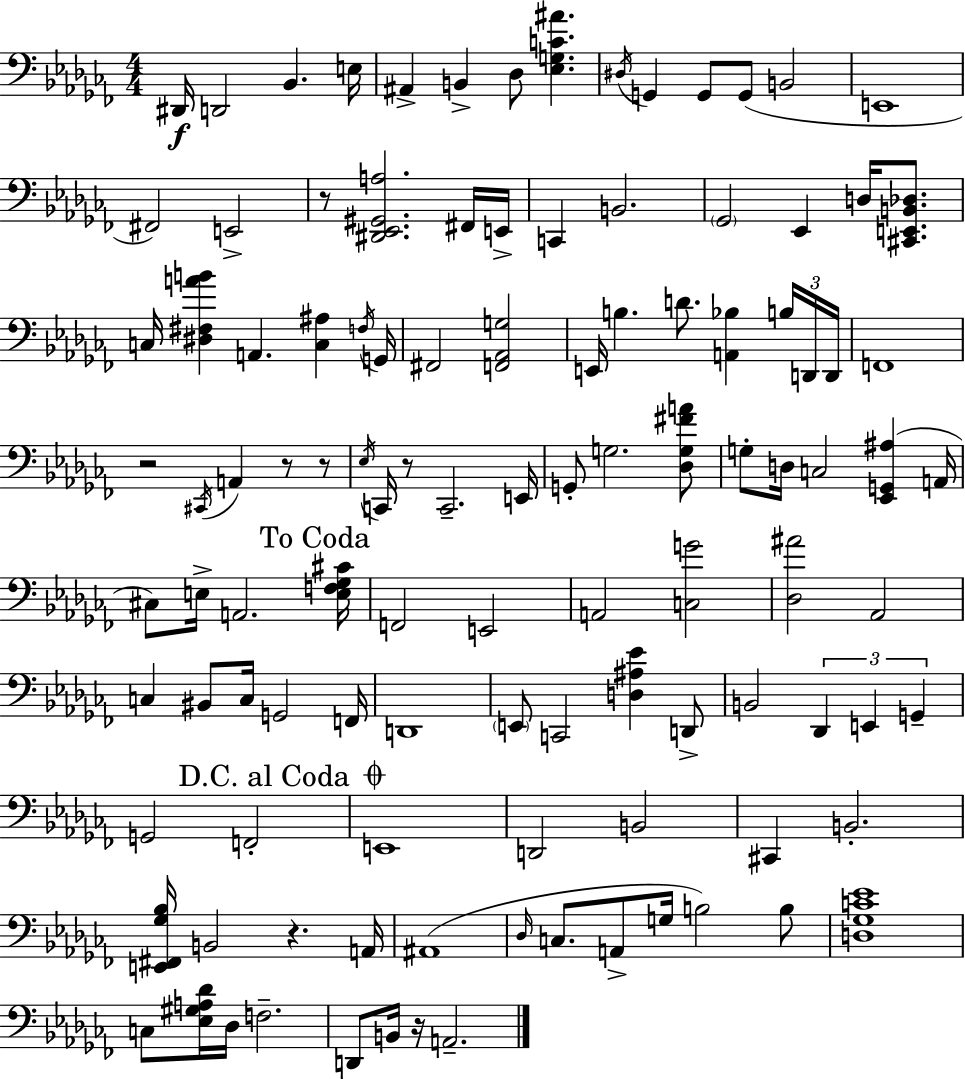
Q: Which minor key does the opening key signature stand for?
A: Ab minor